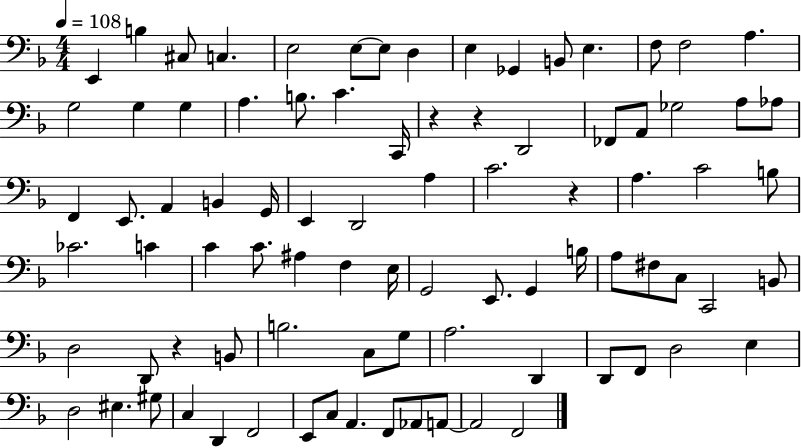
X:1
T:
M:4/4
L:1/8
Q:1/4=108
K:F clef=bass
E,,2 =B,2 ^C, =C,3 | E,4 E,- E, D,2 | E,2 _G,,2 =B,, E,3 | F, F,4 A,3 |
G,4 G,2 G,2 | A,3 =B,3/2 C3 C,,/2 | z2 z2 D,,4 | _F,, A,, _G,4 A, _A, |
F,,2 E,,3/2 A,,2 =B,,2 G,,/2 | E,,2 D,,4 A,2 | C6 z2 | A,3 C4 =B, |
_C6 =C2 | C2 C3/2 ^A,2 F,2 E,/2 | G,,4 E,,3/2 G,,2 =B,/2 | A, ^F, C, C,,4 =B,, |
D,4 D,, z2 =B,, | =B,6 C, G, | A,6 D,,2 | D,, F,, D,4 E,2 |
D,4 ^E,3 ^G, | C,2 D,,2 F,,4 | E,, C, A,,3 F,, _A,, =A,,- | A,,4 F,,4 |]